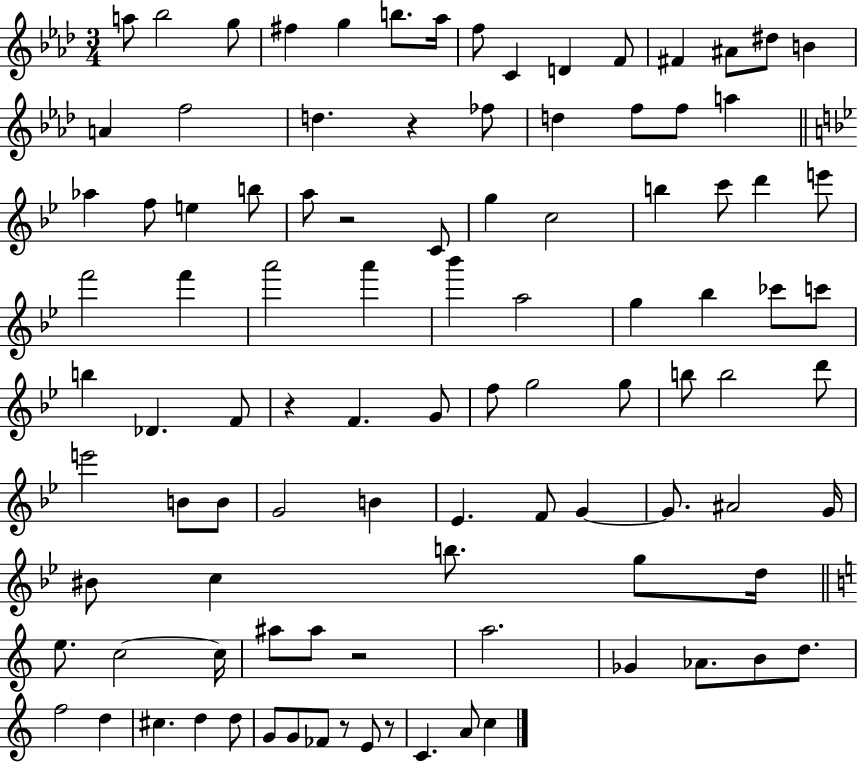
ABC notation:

X:1
T:
M:3/4
L:1/8
K:Ab
=a b4 g | ^f2 g2 =b3/2 a/2 | f C2 =D2 F | ^F2 ^A ^d =B2 |
=A2 f4 | =d3 z2 _f | =d2 f f =a2 ||
K:Bb
_a2 f =e2 =b | a z4 C | g2 c4 | =b2 c' d'2 =e' |
f'4 f'2 | a'4 a'2 | b'2 a4 | g2 b2 _c' =c' |
=b2 _D3 F | z2 F3 G | f g4 g | =b =b4 d' |
=e'4 =B =B | G4 =B2 | E3 F G2- | G3/2 ^A4 G/2 |
^B c2 =b3/2 g d/2 ||
K:Am
e3/2 c4- c/2 | ^a ^a z4 | a6 | _G2 _A3/2 B d3/2 |
f4 d2 | ^c3 d2 d | G G _F z E z | C3 A c2 |]